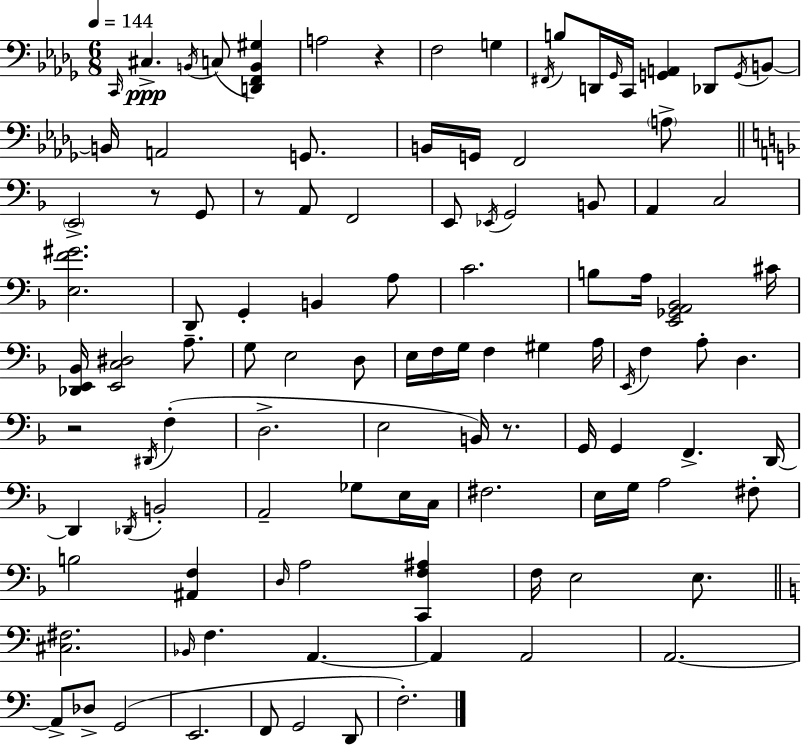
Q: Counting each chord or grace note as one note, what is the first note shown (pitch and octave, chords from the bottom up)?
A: C2